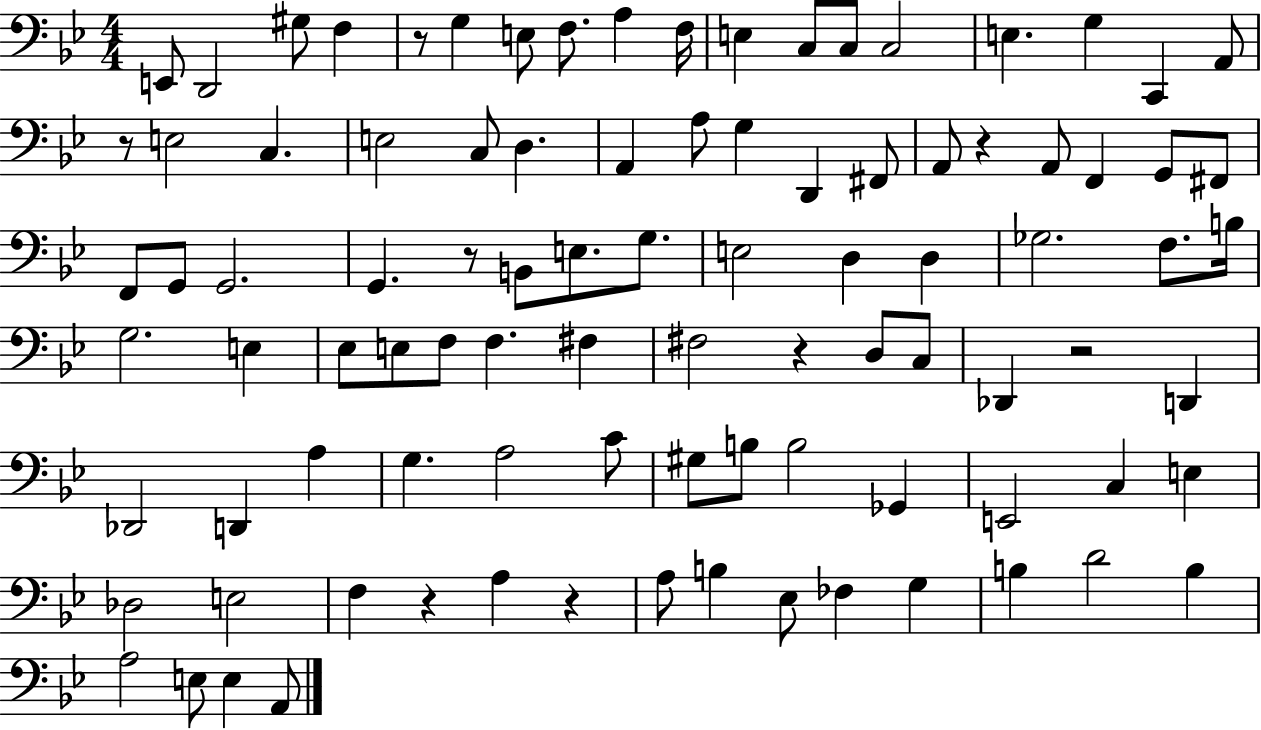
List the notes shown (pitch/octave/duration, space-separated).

E2/e D2/h G#3/e F3/q R/e G3/q E3/e F3/e. A3/q F3/s E3/q C3/e C3/e C3/h E3/q. G3/q C2/q A2/e R/e E3/h C3/q. E3/h C3/e D3/q. A2/q A3/e G3/q D2/q F#2/e A2/e R/q A2/e F2/q G2/e F#2/e F2/e G2/e G2/h. G2/q. R/e B2/e E3/e. G3/e. E3/h D3/q D3/q Gb3/h. F3/e. B3/s G3/h. E3/q Eb3/e E3/e F3/e F3/q. F#3/q F#3/h R/q D3/e C3/e Db2/q R/h D2/q Db2/h D2/q A3/q G3/q. A3/h C4/e G#3/e B3/e B3/h Gb2/q E2/h C3/q E3/q Db3/h E3/h F3/q R/q A3/q R/q A3/e B3/q Eb3/e Fb3/q G3/q B3/q D4/h B3/q A3/h E3/e E3/q A2/e